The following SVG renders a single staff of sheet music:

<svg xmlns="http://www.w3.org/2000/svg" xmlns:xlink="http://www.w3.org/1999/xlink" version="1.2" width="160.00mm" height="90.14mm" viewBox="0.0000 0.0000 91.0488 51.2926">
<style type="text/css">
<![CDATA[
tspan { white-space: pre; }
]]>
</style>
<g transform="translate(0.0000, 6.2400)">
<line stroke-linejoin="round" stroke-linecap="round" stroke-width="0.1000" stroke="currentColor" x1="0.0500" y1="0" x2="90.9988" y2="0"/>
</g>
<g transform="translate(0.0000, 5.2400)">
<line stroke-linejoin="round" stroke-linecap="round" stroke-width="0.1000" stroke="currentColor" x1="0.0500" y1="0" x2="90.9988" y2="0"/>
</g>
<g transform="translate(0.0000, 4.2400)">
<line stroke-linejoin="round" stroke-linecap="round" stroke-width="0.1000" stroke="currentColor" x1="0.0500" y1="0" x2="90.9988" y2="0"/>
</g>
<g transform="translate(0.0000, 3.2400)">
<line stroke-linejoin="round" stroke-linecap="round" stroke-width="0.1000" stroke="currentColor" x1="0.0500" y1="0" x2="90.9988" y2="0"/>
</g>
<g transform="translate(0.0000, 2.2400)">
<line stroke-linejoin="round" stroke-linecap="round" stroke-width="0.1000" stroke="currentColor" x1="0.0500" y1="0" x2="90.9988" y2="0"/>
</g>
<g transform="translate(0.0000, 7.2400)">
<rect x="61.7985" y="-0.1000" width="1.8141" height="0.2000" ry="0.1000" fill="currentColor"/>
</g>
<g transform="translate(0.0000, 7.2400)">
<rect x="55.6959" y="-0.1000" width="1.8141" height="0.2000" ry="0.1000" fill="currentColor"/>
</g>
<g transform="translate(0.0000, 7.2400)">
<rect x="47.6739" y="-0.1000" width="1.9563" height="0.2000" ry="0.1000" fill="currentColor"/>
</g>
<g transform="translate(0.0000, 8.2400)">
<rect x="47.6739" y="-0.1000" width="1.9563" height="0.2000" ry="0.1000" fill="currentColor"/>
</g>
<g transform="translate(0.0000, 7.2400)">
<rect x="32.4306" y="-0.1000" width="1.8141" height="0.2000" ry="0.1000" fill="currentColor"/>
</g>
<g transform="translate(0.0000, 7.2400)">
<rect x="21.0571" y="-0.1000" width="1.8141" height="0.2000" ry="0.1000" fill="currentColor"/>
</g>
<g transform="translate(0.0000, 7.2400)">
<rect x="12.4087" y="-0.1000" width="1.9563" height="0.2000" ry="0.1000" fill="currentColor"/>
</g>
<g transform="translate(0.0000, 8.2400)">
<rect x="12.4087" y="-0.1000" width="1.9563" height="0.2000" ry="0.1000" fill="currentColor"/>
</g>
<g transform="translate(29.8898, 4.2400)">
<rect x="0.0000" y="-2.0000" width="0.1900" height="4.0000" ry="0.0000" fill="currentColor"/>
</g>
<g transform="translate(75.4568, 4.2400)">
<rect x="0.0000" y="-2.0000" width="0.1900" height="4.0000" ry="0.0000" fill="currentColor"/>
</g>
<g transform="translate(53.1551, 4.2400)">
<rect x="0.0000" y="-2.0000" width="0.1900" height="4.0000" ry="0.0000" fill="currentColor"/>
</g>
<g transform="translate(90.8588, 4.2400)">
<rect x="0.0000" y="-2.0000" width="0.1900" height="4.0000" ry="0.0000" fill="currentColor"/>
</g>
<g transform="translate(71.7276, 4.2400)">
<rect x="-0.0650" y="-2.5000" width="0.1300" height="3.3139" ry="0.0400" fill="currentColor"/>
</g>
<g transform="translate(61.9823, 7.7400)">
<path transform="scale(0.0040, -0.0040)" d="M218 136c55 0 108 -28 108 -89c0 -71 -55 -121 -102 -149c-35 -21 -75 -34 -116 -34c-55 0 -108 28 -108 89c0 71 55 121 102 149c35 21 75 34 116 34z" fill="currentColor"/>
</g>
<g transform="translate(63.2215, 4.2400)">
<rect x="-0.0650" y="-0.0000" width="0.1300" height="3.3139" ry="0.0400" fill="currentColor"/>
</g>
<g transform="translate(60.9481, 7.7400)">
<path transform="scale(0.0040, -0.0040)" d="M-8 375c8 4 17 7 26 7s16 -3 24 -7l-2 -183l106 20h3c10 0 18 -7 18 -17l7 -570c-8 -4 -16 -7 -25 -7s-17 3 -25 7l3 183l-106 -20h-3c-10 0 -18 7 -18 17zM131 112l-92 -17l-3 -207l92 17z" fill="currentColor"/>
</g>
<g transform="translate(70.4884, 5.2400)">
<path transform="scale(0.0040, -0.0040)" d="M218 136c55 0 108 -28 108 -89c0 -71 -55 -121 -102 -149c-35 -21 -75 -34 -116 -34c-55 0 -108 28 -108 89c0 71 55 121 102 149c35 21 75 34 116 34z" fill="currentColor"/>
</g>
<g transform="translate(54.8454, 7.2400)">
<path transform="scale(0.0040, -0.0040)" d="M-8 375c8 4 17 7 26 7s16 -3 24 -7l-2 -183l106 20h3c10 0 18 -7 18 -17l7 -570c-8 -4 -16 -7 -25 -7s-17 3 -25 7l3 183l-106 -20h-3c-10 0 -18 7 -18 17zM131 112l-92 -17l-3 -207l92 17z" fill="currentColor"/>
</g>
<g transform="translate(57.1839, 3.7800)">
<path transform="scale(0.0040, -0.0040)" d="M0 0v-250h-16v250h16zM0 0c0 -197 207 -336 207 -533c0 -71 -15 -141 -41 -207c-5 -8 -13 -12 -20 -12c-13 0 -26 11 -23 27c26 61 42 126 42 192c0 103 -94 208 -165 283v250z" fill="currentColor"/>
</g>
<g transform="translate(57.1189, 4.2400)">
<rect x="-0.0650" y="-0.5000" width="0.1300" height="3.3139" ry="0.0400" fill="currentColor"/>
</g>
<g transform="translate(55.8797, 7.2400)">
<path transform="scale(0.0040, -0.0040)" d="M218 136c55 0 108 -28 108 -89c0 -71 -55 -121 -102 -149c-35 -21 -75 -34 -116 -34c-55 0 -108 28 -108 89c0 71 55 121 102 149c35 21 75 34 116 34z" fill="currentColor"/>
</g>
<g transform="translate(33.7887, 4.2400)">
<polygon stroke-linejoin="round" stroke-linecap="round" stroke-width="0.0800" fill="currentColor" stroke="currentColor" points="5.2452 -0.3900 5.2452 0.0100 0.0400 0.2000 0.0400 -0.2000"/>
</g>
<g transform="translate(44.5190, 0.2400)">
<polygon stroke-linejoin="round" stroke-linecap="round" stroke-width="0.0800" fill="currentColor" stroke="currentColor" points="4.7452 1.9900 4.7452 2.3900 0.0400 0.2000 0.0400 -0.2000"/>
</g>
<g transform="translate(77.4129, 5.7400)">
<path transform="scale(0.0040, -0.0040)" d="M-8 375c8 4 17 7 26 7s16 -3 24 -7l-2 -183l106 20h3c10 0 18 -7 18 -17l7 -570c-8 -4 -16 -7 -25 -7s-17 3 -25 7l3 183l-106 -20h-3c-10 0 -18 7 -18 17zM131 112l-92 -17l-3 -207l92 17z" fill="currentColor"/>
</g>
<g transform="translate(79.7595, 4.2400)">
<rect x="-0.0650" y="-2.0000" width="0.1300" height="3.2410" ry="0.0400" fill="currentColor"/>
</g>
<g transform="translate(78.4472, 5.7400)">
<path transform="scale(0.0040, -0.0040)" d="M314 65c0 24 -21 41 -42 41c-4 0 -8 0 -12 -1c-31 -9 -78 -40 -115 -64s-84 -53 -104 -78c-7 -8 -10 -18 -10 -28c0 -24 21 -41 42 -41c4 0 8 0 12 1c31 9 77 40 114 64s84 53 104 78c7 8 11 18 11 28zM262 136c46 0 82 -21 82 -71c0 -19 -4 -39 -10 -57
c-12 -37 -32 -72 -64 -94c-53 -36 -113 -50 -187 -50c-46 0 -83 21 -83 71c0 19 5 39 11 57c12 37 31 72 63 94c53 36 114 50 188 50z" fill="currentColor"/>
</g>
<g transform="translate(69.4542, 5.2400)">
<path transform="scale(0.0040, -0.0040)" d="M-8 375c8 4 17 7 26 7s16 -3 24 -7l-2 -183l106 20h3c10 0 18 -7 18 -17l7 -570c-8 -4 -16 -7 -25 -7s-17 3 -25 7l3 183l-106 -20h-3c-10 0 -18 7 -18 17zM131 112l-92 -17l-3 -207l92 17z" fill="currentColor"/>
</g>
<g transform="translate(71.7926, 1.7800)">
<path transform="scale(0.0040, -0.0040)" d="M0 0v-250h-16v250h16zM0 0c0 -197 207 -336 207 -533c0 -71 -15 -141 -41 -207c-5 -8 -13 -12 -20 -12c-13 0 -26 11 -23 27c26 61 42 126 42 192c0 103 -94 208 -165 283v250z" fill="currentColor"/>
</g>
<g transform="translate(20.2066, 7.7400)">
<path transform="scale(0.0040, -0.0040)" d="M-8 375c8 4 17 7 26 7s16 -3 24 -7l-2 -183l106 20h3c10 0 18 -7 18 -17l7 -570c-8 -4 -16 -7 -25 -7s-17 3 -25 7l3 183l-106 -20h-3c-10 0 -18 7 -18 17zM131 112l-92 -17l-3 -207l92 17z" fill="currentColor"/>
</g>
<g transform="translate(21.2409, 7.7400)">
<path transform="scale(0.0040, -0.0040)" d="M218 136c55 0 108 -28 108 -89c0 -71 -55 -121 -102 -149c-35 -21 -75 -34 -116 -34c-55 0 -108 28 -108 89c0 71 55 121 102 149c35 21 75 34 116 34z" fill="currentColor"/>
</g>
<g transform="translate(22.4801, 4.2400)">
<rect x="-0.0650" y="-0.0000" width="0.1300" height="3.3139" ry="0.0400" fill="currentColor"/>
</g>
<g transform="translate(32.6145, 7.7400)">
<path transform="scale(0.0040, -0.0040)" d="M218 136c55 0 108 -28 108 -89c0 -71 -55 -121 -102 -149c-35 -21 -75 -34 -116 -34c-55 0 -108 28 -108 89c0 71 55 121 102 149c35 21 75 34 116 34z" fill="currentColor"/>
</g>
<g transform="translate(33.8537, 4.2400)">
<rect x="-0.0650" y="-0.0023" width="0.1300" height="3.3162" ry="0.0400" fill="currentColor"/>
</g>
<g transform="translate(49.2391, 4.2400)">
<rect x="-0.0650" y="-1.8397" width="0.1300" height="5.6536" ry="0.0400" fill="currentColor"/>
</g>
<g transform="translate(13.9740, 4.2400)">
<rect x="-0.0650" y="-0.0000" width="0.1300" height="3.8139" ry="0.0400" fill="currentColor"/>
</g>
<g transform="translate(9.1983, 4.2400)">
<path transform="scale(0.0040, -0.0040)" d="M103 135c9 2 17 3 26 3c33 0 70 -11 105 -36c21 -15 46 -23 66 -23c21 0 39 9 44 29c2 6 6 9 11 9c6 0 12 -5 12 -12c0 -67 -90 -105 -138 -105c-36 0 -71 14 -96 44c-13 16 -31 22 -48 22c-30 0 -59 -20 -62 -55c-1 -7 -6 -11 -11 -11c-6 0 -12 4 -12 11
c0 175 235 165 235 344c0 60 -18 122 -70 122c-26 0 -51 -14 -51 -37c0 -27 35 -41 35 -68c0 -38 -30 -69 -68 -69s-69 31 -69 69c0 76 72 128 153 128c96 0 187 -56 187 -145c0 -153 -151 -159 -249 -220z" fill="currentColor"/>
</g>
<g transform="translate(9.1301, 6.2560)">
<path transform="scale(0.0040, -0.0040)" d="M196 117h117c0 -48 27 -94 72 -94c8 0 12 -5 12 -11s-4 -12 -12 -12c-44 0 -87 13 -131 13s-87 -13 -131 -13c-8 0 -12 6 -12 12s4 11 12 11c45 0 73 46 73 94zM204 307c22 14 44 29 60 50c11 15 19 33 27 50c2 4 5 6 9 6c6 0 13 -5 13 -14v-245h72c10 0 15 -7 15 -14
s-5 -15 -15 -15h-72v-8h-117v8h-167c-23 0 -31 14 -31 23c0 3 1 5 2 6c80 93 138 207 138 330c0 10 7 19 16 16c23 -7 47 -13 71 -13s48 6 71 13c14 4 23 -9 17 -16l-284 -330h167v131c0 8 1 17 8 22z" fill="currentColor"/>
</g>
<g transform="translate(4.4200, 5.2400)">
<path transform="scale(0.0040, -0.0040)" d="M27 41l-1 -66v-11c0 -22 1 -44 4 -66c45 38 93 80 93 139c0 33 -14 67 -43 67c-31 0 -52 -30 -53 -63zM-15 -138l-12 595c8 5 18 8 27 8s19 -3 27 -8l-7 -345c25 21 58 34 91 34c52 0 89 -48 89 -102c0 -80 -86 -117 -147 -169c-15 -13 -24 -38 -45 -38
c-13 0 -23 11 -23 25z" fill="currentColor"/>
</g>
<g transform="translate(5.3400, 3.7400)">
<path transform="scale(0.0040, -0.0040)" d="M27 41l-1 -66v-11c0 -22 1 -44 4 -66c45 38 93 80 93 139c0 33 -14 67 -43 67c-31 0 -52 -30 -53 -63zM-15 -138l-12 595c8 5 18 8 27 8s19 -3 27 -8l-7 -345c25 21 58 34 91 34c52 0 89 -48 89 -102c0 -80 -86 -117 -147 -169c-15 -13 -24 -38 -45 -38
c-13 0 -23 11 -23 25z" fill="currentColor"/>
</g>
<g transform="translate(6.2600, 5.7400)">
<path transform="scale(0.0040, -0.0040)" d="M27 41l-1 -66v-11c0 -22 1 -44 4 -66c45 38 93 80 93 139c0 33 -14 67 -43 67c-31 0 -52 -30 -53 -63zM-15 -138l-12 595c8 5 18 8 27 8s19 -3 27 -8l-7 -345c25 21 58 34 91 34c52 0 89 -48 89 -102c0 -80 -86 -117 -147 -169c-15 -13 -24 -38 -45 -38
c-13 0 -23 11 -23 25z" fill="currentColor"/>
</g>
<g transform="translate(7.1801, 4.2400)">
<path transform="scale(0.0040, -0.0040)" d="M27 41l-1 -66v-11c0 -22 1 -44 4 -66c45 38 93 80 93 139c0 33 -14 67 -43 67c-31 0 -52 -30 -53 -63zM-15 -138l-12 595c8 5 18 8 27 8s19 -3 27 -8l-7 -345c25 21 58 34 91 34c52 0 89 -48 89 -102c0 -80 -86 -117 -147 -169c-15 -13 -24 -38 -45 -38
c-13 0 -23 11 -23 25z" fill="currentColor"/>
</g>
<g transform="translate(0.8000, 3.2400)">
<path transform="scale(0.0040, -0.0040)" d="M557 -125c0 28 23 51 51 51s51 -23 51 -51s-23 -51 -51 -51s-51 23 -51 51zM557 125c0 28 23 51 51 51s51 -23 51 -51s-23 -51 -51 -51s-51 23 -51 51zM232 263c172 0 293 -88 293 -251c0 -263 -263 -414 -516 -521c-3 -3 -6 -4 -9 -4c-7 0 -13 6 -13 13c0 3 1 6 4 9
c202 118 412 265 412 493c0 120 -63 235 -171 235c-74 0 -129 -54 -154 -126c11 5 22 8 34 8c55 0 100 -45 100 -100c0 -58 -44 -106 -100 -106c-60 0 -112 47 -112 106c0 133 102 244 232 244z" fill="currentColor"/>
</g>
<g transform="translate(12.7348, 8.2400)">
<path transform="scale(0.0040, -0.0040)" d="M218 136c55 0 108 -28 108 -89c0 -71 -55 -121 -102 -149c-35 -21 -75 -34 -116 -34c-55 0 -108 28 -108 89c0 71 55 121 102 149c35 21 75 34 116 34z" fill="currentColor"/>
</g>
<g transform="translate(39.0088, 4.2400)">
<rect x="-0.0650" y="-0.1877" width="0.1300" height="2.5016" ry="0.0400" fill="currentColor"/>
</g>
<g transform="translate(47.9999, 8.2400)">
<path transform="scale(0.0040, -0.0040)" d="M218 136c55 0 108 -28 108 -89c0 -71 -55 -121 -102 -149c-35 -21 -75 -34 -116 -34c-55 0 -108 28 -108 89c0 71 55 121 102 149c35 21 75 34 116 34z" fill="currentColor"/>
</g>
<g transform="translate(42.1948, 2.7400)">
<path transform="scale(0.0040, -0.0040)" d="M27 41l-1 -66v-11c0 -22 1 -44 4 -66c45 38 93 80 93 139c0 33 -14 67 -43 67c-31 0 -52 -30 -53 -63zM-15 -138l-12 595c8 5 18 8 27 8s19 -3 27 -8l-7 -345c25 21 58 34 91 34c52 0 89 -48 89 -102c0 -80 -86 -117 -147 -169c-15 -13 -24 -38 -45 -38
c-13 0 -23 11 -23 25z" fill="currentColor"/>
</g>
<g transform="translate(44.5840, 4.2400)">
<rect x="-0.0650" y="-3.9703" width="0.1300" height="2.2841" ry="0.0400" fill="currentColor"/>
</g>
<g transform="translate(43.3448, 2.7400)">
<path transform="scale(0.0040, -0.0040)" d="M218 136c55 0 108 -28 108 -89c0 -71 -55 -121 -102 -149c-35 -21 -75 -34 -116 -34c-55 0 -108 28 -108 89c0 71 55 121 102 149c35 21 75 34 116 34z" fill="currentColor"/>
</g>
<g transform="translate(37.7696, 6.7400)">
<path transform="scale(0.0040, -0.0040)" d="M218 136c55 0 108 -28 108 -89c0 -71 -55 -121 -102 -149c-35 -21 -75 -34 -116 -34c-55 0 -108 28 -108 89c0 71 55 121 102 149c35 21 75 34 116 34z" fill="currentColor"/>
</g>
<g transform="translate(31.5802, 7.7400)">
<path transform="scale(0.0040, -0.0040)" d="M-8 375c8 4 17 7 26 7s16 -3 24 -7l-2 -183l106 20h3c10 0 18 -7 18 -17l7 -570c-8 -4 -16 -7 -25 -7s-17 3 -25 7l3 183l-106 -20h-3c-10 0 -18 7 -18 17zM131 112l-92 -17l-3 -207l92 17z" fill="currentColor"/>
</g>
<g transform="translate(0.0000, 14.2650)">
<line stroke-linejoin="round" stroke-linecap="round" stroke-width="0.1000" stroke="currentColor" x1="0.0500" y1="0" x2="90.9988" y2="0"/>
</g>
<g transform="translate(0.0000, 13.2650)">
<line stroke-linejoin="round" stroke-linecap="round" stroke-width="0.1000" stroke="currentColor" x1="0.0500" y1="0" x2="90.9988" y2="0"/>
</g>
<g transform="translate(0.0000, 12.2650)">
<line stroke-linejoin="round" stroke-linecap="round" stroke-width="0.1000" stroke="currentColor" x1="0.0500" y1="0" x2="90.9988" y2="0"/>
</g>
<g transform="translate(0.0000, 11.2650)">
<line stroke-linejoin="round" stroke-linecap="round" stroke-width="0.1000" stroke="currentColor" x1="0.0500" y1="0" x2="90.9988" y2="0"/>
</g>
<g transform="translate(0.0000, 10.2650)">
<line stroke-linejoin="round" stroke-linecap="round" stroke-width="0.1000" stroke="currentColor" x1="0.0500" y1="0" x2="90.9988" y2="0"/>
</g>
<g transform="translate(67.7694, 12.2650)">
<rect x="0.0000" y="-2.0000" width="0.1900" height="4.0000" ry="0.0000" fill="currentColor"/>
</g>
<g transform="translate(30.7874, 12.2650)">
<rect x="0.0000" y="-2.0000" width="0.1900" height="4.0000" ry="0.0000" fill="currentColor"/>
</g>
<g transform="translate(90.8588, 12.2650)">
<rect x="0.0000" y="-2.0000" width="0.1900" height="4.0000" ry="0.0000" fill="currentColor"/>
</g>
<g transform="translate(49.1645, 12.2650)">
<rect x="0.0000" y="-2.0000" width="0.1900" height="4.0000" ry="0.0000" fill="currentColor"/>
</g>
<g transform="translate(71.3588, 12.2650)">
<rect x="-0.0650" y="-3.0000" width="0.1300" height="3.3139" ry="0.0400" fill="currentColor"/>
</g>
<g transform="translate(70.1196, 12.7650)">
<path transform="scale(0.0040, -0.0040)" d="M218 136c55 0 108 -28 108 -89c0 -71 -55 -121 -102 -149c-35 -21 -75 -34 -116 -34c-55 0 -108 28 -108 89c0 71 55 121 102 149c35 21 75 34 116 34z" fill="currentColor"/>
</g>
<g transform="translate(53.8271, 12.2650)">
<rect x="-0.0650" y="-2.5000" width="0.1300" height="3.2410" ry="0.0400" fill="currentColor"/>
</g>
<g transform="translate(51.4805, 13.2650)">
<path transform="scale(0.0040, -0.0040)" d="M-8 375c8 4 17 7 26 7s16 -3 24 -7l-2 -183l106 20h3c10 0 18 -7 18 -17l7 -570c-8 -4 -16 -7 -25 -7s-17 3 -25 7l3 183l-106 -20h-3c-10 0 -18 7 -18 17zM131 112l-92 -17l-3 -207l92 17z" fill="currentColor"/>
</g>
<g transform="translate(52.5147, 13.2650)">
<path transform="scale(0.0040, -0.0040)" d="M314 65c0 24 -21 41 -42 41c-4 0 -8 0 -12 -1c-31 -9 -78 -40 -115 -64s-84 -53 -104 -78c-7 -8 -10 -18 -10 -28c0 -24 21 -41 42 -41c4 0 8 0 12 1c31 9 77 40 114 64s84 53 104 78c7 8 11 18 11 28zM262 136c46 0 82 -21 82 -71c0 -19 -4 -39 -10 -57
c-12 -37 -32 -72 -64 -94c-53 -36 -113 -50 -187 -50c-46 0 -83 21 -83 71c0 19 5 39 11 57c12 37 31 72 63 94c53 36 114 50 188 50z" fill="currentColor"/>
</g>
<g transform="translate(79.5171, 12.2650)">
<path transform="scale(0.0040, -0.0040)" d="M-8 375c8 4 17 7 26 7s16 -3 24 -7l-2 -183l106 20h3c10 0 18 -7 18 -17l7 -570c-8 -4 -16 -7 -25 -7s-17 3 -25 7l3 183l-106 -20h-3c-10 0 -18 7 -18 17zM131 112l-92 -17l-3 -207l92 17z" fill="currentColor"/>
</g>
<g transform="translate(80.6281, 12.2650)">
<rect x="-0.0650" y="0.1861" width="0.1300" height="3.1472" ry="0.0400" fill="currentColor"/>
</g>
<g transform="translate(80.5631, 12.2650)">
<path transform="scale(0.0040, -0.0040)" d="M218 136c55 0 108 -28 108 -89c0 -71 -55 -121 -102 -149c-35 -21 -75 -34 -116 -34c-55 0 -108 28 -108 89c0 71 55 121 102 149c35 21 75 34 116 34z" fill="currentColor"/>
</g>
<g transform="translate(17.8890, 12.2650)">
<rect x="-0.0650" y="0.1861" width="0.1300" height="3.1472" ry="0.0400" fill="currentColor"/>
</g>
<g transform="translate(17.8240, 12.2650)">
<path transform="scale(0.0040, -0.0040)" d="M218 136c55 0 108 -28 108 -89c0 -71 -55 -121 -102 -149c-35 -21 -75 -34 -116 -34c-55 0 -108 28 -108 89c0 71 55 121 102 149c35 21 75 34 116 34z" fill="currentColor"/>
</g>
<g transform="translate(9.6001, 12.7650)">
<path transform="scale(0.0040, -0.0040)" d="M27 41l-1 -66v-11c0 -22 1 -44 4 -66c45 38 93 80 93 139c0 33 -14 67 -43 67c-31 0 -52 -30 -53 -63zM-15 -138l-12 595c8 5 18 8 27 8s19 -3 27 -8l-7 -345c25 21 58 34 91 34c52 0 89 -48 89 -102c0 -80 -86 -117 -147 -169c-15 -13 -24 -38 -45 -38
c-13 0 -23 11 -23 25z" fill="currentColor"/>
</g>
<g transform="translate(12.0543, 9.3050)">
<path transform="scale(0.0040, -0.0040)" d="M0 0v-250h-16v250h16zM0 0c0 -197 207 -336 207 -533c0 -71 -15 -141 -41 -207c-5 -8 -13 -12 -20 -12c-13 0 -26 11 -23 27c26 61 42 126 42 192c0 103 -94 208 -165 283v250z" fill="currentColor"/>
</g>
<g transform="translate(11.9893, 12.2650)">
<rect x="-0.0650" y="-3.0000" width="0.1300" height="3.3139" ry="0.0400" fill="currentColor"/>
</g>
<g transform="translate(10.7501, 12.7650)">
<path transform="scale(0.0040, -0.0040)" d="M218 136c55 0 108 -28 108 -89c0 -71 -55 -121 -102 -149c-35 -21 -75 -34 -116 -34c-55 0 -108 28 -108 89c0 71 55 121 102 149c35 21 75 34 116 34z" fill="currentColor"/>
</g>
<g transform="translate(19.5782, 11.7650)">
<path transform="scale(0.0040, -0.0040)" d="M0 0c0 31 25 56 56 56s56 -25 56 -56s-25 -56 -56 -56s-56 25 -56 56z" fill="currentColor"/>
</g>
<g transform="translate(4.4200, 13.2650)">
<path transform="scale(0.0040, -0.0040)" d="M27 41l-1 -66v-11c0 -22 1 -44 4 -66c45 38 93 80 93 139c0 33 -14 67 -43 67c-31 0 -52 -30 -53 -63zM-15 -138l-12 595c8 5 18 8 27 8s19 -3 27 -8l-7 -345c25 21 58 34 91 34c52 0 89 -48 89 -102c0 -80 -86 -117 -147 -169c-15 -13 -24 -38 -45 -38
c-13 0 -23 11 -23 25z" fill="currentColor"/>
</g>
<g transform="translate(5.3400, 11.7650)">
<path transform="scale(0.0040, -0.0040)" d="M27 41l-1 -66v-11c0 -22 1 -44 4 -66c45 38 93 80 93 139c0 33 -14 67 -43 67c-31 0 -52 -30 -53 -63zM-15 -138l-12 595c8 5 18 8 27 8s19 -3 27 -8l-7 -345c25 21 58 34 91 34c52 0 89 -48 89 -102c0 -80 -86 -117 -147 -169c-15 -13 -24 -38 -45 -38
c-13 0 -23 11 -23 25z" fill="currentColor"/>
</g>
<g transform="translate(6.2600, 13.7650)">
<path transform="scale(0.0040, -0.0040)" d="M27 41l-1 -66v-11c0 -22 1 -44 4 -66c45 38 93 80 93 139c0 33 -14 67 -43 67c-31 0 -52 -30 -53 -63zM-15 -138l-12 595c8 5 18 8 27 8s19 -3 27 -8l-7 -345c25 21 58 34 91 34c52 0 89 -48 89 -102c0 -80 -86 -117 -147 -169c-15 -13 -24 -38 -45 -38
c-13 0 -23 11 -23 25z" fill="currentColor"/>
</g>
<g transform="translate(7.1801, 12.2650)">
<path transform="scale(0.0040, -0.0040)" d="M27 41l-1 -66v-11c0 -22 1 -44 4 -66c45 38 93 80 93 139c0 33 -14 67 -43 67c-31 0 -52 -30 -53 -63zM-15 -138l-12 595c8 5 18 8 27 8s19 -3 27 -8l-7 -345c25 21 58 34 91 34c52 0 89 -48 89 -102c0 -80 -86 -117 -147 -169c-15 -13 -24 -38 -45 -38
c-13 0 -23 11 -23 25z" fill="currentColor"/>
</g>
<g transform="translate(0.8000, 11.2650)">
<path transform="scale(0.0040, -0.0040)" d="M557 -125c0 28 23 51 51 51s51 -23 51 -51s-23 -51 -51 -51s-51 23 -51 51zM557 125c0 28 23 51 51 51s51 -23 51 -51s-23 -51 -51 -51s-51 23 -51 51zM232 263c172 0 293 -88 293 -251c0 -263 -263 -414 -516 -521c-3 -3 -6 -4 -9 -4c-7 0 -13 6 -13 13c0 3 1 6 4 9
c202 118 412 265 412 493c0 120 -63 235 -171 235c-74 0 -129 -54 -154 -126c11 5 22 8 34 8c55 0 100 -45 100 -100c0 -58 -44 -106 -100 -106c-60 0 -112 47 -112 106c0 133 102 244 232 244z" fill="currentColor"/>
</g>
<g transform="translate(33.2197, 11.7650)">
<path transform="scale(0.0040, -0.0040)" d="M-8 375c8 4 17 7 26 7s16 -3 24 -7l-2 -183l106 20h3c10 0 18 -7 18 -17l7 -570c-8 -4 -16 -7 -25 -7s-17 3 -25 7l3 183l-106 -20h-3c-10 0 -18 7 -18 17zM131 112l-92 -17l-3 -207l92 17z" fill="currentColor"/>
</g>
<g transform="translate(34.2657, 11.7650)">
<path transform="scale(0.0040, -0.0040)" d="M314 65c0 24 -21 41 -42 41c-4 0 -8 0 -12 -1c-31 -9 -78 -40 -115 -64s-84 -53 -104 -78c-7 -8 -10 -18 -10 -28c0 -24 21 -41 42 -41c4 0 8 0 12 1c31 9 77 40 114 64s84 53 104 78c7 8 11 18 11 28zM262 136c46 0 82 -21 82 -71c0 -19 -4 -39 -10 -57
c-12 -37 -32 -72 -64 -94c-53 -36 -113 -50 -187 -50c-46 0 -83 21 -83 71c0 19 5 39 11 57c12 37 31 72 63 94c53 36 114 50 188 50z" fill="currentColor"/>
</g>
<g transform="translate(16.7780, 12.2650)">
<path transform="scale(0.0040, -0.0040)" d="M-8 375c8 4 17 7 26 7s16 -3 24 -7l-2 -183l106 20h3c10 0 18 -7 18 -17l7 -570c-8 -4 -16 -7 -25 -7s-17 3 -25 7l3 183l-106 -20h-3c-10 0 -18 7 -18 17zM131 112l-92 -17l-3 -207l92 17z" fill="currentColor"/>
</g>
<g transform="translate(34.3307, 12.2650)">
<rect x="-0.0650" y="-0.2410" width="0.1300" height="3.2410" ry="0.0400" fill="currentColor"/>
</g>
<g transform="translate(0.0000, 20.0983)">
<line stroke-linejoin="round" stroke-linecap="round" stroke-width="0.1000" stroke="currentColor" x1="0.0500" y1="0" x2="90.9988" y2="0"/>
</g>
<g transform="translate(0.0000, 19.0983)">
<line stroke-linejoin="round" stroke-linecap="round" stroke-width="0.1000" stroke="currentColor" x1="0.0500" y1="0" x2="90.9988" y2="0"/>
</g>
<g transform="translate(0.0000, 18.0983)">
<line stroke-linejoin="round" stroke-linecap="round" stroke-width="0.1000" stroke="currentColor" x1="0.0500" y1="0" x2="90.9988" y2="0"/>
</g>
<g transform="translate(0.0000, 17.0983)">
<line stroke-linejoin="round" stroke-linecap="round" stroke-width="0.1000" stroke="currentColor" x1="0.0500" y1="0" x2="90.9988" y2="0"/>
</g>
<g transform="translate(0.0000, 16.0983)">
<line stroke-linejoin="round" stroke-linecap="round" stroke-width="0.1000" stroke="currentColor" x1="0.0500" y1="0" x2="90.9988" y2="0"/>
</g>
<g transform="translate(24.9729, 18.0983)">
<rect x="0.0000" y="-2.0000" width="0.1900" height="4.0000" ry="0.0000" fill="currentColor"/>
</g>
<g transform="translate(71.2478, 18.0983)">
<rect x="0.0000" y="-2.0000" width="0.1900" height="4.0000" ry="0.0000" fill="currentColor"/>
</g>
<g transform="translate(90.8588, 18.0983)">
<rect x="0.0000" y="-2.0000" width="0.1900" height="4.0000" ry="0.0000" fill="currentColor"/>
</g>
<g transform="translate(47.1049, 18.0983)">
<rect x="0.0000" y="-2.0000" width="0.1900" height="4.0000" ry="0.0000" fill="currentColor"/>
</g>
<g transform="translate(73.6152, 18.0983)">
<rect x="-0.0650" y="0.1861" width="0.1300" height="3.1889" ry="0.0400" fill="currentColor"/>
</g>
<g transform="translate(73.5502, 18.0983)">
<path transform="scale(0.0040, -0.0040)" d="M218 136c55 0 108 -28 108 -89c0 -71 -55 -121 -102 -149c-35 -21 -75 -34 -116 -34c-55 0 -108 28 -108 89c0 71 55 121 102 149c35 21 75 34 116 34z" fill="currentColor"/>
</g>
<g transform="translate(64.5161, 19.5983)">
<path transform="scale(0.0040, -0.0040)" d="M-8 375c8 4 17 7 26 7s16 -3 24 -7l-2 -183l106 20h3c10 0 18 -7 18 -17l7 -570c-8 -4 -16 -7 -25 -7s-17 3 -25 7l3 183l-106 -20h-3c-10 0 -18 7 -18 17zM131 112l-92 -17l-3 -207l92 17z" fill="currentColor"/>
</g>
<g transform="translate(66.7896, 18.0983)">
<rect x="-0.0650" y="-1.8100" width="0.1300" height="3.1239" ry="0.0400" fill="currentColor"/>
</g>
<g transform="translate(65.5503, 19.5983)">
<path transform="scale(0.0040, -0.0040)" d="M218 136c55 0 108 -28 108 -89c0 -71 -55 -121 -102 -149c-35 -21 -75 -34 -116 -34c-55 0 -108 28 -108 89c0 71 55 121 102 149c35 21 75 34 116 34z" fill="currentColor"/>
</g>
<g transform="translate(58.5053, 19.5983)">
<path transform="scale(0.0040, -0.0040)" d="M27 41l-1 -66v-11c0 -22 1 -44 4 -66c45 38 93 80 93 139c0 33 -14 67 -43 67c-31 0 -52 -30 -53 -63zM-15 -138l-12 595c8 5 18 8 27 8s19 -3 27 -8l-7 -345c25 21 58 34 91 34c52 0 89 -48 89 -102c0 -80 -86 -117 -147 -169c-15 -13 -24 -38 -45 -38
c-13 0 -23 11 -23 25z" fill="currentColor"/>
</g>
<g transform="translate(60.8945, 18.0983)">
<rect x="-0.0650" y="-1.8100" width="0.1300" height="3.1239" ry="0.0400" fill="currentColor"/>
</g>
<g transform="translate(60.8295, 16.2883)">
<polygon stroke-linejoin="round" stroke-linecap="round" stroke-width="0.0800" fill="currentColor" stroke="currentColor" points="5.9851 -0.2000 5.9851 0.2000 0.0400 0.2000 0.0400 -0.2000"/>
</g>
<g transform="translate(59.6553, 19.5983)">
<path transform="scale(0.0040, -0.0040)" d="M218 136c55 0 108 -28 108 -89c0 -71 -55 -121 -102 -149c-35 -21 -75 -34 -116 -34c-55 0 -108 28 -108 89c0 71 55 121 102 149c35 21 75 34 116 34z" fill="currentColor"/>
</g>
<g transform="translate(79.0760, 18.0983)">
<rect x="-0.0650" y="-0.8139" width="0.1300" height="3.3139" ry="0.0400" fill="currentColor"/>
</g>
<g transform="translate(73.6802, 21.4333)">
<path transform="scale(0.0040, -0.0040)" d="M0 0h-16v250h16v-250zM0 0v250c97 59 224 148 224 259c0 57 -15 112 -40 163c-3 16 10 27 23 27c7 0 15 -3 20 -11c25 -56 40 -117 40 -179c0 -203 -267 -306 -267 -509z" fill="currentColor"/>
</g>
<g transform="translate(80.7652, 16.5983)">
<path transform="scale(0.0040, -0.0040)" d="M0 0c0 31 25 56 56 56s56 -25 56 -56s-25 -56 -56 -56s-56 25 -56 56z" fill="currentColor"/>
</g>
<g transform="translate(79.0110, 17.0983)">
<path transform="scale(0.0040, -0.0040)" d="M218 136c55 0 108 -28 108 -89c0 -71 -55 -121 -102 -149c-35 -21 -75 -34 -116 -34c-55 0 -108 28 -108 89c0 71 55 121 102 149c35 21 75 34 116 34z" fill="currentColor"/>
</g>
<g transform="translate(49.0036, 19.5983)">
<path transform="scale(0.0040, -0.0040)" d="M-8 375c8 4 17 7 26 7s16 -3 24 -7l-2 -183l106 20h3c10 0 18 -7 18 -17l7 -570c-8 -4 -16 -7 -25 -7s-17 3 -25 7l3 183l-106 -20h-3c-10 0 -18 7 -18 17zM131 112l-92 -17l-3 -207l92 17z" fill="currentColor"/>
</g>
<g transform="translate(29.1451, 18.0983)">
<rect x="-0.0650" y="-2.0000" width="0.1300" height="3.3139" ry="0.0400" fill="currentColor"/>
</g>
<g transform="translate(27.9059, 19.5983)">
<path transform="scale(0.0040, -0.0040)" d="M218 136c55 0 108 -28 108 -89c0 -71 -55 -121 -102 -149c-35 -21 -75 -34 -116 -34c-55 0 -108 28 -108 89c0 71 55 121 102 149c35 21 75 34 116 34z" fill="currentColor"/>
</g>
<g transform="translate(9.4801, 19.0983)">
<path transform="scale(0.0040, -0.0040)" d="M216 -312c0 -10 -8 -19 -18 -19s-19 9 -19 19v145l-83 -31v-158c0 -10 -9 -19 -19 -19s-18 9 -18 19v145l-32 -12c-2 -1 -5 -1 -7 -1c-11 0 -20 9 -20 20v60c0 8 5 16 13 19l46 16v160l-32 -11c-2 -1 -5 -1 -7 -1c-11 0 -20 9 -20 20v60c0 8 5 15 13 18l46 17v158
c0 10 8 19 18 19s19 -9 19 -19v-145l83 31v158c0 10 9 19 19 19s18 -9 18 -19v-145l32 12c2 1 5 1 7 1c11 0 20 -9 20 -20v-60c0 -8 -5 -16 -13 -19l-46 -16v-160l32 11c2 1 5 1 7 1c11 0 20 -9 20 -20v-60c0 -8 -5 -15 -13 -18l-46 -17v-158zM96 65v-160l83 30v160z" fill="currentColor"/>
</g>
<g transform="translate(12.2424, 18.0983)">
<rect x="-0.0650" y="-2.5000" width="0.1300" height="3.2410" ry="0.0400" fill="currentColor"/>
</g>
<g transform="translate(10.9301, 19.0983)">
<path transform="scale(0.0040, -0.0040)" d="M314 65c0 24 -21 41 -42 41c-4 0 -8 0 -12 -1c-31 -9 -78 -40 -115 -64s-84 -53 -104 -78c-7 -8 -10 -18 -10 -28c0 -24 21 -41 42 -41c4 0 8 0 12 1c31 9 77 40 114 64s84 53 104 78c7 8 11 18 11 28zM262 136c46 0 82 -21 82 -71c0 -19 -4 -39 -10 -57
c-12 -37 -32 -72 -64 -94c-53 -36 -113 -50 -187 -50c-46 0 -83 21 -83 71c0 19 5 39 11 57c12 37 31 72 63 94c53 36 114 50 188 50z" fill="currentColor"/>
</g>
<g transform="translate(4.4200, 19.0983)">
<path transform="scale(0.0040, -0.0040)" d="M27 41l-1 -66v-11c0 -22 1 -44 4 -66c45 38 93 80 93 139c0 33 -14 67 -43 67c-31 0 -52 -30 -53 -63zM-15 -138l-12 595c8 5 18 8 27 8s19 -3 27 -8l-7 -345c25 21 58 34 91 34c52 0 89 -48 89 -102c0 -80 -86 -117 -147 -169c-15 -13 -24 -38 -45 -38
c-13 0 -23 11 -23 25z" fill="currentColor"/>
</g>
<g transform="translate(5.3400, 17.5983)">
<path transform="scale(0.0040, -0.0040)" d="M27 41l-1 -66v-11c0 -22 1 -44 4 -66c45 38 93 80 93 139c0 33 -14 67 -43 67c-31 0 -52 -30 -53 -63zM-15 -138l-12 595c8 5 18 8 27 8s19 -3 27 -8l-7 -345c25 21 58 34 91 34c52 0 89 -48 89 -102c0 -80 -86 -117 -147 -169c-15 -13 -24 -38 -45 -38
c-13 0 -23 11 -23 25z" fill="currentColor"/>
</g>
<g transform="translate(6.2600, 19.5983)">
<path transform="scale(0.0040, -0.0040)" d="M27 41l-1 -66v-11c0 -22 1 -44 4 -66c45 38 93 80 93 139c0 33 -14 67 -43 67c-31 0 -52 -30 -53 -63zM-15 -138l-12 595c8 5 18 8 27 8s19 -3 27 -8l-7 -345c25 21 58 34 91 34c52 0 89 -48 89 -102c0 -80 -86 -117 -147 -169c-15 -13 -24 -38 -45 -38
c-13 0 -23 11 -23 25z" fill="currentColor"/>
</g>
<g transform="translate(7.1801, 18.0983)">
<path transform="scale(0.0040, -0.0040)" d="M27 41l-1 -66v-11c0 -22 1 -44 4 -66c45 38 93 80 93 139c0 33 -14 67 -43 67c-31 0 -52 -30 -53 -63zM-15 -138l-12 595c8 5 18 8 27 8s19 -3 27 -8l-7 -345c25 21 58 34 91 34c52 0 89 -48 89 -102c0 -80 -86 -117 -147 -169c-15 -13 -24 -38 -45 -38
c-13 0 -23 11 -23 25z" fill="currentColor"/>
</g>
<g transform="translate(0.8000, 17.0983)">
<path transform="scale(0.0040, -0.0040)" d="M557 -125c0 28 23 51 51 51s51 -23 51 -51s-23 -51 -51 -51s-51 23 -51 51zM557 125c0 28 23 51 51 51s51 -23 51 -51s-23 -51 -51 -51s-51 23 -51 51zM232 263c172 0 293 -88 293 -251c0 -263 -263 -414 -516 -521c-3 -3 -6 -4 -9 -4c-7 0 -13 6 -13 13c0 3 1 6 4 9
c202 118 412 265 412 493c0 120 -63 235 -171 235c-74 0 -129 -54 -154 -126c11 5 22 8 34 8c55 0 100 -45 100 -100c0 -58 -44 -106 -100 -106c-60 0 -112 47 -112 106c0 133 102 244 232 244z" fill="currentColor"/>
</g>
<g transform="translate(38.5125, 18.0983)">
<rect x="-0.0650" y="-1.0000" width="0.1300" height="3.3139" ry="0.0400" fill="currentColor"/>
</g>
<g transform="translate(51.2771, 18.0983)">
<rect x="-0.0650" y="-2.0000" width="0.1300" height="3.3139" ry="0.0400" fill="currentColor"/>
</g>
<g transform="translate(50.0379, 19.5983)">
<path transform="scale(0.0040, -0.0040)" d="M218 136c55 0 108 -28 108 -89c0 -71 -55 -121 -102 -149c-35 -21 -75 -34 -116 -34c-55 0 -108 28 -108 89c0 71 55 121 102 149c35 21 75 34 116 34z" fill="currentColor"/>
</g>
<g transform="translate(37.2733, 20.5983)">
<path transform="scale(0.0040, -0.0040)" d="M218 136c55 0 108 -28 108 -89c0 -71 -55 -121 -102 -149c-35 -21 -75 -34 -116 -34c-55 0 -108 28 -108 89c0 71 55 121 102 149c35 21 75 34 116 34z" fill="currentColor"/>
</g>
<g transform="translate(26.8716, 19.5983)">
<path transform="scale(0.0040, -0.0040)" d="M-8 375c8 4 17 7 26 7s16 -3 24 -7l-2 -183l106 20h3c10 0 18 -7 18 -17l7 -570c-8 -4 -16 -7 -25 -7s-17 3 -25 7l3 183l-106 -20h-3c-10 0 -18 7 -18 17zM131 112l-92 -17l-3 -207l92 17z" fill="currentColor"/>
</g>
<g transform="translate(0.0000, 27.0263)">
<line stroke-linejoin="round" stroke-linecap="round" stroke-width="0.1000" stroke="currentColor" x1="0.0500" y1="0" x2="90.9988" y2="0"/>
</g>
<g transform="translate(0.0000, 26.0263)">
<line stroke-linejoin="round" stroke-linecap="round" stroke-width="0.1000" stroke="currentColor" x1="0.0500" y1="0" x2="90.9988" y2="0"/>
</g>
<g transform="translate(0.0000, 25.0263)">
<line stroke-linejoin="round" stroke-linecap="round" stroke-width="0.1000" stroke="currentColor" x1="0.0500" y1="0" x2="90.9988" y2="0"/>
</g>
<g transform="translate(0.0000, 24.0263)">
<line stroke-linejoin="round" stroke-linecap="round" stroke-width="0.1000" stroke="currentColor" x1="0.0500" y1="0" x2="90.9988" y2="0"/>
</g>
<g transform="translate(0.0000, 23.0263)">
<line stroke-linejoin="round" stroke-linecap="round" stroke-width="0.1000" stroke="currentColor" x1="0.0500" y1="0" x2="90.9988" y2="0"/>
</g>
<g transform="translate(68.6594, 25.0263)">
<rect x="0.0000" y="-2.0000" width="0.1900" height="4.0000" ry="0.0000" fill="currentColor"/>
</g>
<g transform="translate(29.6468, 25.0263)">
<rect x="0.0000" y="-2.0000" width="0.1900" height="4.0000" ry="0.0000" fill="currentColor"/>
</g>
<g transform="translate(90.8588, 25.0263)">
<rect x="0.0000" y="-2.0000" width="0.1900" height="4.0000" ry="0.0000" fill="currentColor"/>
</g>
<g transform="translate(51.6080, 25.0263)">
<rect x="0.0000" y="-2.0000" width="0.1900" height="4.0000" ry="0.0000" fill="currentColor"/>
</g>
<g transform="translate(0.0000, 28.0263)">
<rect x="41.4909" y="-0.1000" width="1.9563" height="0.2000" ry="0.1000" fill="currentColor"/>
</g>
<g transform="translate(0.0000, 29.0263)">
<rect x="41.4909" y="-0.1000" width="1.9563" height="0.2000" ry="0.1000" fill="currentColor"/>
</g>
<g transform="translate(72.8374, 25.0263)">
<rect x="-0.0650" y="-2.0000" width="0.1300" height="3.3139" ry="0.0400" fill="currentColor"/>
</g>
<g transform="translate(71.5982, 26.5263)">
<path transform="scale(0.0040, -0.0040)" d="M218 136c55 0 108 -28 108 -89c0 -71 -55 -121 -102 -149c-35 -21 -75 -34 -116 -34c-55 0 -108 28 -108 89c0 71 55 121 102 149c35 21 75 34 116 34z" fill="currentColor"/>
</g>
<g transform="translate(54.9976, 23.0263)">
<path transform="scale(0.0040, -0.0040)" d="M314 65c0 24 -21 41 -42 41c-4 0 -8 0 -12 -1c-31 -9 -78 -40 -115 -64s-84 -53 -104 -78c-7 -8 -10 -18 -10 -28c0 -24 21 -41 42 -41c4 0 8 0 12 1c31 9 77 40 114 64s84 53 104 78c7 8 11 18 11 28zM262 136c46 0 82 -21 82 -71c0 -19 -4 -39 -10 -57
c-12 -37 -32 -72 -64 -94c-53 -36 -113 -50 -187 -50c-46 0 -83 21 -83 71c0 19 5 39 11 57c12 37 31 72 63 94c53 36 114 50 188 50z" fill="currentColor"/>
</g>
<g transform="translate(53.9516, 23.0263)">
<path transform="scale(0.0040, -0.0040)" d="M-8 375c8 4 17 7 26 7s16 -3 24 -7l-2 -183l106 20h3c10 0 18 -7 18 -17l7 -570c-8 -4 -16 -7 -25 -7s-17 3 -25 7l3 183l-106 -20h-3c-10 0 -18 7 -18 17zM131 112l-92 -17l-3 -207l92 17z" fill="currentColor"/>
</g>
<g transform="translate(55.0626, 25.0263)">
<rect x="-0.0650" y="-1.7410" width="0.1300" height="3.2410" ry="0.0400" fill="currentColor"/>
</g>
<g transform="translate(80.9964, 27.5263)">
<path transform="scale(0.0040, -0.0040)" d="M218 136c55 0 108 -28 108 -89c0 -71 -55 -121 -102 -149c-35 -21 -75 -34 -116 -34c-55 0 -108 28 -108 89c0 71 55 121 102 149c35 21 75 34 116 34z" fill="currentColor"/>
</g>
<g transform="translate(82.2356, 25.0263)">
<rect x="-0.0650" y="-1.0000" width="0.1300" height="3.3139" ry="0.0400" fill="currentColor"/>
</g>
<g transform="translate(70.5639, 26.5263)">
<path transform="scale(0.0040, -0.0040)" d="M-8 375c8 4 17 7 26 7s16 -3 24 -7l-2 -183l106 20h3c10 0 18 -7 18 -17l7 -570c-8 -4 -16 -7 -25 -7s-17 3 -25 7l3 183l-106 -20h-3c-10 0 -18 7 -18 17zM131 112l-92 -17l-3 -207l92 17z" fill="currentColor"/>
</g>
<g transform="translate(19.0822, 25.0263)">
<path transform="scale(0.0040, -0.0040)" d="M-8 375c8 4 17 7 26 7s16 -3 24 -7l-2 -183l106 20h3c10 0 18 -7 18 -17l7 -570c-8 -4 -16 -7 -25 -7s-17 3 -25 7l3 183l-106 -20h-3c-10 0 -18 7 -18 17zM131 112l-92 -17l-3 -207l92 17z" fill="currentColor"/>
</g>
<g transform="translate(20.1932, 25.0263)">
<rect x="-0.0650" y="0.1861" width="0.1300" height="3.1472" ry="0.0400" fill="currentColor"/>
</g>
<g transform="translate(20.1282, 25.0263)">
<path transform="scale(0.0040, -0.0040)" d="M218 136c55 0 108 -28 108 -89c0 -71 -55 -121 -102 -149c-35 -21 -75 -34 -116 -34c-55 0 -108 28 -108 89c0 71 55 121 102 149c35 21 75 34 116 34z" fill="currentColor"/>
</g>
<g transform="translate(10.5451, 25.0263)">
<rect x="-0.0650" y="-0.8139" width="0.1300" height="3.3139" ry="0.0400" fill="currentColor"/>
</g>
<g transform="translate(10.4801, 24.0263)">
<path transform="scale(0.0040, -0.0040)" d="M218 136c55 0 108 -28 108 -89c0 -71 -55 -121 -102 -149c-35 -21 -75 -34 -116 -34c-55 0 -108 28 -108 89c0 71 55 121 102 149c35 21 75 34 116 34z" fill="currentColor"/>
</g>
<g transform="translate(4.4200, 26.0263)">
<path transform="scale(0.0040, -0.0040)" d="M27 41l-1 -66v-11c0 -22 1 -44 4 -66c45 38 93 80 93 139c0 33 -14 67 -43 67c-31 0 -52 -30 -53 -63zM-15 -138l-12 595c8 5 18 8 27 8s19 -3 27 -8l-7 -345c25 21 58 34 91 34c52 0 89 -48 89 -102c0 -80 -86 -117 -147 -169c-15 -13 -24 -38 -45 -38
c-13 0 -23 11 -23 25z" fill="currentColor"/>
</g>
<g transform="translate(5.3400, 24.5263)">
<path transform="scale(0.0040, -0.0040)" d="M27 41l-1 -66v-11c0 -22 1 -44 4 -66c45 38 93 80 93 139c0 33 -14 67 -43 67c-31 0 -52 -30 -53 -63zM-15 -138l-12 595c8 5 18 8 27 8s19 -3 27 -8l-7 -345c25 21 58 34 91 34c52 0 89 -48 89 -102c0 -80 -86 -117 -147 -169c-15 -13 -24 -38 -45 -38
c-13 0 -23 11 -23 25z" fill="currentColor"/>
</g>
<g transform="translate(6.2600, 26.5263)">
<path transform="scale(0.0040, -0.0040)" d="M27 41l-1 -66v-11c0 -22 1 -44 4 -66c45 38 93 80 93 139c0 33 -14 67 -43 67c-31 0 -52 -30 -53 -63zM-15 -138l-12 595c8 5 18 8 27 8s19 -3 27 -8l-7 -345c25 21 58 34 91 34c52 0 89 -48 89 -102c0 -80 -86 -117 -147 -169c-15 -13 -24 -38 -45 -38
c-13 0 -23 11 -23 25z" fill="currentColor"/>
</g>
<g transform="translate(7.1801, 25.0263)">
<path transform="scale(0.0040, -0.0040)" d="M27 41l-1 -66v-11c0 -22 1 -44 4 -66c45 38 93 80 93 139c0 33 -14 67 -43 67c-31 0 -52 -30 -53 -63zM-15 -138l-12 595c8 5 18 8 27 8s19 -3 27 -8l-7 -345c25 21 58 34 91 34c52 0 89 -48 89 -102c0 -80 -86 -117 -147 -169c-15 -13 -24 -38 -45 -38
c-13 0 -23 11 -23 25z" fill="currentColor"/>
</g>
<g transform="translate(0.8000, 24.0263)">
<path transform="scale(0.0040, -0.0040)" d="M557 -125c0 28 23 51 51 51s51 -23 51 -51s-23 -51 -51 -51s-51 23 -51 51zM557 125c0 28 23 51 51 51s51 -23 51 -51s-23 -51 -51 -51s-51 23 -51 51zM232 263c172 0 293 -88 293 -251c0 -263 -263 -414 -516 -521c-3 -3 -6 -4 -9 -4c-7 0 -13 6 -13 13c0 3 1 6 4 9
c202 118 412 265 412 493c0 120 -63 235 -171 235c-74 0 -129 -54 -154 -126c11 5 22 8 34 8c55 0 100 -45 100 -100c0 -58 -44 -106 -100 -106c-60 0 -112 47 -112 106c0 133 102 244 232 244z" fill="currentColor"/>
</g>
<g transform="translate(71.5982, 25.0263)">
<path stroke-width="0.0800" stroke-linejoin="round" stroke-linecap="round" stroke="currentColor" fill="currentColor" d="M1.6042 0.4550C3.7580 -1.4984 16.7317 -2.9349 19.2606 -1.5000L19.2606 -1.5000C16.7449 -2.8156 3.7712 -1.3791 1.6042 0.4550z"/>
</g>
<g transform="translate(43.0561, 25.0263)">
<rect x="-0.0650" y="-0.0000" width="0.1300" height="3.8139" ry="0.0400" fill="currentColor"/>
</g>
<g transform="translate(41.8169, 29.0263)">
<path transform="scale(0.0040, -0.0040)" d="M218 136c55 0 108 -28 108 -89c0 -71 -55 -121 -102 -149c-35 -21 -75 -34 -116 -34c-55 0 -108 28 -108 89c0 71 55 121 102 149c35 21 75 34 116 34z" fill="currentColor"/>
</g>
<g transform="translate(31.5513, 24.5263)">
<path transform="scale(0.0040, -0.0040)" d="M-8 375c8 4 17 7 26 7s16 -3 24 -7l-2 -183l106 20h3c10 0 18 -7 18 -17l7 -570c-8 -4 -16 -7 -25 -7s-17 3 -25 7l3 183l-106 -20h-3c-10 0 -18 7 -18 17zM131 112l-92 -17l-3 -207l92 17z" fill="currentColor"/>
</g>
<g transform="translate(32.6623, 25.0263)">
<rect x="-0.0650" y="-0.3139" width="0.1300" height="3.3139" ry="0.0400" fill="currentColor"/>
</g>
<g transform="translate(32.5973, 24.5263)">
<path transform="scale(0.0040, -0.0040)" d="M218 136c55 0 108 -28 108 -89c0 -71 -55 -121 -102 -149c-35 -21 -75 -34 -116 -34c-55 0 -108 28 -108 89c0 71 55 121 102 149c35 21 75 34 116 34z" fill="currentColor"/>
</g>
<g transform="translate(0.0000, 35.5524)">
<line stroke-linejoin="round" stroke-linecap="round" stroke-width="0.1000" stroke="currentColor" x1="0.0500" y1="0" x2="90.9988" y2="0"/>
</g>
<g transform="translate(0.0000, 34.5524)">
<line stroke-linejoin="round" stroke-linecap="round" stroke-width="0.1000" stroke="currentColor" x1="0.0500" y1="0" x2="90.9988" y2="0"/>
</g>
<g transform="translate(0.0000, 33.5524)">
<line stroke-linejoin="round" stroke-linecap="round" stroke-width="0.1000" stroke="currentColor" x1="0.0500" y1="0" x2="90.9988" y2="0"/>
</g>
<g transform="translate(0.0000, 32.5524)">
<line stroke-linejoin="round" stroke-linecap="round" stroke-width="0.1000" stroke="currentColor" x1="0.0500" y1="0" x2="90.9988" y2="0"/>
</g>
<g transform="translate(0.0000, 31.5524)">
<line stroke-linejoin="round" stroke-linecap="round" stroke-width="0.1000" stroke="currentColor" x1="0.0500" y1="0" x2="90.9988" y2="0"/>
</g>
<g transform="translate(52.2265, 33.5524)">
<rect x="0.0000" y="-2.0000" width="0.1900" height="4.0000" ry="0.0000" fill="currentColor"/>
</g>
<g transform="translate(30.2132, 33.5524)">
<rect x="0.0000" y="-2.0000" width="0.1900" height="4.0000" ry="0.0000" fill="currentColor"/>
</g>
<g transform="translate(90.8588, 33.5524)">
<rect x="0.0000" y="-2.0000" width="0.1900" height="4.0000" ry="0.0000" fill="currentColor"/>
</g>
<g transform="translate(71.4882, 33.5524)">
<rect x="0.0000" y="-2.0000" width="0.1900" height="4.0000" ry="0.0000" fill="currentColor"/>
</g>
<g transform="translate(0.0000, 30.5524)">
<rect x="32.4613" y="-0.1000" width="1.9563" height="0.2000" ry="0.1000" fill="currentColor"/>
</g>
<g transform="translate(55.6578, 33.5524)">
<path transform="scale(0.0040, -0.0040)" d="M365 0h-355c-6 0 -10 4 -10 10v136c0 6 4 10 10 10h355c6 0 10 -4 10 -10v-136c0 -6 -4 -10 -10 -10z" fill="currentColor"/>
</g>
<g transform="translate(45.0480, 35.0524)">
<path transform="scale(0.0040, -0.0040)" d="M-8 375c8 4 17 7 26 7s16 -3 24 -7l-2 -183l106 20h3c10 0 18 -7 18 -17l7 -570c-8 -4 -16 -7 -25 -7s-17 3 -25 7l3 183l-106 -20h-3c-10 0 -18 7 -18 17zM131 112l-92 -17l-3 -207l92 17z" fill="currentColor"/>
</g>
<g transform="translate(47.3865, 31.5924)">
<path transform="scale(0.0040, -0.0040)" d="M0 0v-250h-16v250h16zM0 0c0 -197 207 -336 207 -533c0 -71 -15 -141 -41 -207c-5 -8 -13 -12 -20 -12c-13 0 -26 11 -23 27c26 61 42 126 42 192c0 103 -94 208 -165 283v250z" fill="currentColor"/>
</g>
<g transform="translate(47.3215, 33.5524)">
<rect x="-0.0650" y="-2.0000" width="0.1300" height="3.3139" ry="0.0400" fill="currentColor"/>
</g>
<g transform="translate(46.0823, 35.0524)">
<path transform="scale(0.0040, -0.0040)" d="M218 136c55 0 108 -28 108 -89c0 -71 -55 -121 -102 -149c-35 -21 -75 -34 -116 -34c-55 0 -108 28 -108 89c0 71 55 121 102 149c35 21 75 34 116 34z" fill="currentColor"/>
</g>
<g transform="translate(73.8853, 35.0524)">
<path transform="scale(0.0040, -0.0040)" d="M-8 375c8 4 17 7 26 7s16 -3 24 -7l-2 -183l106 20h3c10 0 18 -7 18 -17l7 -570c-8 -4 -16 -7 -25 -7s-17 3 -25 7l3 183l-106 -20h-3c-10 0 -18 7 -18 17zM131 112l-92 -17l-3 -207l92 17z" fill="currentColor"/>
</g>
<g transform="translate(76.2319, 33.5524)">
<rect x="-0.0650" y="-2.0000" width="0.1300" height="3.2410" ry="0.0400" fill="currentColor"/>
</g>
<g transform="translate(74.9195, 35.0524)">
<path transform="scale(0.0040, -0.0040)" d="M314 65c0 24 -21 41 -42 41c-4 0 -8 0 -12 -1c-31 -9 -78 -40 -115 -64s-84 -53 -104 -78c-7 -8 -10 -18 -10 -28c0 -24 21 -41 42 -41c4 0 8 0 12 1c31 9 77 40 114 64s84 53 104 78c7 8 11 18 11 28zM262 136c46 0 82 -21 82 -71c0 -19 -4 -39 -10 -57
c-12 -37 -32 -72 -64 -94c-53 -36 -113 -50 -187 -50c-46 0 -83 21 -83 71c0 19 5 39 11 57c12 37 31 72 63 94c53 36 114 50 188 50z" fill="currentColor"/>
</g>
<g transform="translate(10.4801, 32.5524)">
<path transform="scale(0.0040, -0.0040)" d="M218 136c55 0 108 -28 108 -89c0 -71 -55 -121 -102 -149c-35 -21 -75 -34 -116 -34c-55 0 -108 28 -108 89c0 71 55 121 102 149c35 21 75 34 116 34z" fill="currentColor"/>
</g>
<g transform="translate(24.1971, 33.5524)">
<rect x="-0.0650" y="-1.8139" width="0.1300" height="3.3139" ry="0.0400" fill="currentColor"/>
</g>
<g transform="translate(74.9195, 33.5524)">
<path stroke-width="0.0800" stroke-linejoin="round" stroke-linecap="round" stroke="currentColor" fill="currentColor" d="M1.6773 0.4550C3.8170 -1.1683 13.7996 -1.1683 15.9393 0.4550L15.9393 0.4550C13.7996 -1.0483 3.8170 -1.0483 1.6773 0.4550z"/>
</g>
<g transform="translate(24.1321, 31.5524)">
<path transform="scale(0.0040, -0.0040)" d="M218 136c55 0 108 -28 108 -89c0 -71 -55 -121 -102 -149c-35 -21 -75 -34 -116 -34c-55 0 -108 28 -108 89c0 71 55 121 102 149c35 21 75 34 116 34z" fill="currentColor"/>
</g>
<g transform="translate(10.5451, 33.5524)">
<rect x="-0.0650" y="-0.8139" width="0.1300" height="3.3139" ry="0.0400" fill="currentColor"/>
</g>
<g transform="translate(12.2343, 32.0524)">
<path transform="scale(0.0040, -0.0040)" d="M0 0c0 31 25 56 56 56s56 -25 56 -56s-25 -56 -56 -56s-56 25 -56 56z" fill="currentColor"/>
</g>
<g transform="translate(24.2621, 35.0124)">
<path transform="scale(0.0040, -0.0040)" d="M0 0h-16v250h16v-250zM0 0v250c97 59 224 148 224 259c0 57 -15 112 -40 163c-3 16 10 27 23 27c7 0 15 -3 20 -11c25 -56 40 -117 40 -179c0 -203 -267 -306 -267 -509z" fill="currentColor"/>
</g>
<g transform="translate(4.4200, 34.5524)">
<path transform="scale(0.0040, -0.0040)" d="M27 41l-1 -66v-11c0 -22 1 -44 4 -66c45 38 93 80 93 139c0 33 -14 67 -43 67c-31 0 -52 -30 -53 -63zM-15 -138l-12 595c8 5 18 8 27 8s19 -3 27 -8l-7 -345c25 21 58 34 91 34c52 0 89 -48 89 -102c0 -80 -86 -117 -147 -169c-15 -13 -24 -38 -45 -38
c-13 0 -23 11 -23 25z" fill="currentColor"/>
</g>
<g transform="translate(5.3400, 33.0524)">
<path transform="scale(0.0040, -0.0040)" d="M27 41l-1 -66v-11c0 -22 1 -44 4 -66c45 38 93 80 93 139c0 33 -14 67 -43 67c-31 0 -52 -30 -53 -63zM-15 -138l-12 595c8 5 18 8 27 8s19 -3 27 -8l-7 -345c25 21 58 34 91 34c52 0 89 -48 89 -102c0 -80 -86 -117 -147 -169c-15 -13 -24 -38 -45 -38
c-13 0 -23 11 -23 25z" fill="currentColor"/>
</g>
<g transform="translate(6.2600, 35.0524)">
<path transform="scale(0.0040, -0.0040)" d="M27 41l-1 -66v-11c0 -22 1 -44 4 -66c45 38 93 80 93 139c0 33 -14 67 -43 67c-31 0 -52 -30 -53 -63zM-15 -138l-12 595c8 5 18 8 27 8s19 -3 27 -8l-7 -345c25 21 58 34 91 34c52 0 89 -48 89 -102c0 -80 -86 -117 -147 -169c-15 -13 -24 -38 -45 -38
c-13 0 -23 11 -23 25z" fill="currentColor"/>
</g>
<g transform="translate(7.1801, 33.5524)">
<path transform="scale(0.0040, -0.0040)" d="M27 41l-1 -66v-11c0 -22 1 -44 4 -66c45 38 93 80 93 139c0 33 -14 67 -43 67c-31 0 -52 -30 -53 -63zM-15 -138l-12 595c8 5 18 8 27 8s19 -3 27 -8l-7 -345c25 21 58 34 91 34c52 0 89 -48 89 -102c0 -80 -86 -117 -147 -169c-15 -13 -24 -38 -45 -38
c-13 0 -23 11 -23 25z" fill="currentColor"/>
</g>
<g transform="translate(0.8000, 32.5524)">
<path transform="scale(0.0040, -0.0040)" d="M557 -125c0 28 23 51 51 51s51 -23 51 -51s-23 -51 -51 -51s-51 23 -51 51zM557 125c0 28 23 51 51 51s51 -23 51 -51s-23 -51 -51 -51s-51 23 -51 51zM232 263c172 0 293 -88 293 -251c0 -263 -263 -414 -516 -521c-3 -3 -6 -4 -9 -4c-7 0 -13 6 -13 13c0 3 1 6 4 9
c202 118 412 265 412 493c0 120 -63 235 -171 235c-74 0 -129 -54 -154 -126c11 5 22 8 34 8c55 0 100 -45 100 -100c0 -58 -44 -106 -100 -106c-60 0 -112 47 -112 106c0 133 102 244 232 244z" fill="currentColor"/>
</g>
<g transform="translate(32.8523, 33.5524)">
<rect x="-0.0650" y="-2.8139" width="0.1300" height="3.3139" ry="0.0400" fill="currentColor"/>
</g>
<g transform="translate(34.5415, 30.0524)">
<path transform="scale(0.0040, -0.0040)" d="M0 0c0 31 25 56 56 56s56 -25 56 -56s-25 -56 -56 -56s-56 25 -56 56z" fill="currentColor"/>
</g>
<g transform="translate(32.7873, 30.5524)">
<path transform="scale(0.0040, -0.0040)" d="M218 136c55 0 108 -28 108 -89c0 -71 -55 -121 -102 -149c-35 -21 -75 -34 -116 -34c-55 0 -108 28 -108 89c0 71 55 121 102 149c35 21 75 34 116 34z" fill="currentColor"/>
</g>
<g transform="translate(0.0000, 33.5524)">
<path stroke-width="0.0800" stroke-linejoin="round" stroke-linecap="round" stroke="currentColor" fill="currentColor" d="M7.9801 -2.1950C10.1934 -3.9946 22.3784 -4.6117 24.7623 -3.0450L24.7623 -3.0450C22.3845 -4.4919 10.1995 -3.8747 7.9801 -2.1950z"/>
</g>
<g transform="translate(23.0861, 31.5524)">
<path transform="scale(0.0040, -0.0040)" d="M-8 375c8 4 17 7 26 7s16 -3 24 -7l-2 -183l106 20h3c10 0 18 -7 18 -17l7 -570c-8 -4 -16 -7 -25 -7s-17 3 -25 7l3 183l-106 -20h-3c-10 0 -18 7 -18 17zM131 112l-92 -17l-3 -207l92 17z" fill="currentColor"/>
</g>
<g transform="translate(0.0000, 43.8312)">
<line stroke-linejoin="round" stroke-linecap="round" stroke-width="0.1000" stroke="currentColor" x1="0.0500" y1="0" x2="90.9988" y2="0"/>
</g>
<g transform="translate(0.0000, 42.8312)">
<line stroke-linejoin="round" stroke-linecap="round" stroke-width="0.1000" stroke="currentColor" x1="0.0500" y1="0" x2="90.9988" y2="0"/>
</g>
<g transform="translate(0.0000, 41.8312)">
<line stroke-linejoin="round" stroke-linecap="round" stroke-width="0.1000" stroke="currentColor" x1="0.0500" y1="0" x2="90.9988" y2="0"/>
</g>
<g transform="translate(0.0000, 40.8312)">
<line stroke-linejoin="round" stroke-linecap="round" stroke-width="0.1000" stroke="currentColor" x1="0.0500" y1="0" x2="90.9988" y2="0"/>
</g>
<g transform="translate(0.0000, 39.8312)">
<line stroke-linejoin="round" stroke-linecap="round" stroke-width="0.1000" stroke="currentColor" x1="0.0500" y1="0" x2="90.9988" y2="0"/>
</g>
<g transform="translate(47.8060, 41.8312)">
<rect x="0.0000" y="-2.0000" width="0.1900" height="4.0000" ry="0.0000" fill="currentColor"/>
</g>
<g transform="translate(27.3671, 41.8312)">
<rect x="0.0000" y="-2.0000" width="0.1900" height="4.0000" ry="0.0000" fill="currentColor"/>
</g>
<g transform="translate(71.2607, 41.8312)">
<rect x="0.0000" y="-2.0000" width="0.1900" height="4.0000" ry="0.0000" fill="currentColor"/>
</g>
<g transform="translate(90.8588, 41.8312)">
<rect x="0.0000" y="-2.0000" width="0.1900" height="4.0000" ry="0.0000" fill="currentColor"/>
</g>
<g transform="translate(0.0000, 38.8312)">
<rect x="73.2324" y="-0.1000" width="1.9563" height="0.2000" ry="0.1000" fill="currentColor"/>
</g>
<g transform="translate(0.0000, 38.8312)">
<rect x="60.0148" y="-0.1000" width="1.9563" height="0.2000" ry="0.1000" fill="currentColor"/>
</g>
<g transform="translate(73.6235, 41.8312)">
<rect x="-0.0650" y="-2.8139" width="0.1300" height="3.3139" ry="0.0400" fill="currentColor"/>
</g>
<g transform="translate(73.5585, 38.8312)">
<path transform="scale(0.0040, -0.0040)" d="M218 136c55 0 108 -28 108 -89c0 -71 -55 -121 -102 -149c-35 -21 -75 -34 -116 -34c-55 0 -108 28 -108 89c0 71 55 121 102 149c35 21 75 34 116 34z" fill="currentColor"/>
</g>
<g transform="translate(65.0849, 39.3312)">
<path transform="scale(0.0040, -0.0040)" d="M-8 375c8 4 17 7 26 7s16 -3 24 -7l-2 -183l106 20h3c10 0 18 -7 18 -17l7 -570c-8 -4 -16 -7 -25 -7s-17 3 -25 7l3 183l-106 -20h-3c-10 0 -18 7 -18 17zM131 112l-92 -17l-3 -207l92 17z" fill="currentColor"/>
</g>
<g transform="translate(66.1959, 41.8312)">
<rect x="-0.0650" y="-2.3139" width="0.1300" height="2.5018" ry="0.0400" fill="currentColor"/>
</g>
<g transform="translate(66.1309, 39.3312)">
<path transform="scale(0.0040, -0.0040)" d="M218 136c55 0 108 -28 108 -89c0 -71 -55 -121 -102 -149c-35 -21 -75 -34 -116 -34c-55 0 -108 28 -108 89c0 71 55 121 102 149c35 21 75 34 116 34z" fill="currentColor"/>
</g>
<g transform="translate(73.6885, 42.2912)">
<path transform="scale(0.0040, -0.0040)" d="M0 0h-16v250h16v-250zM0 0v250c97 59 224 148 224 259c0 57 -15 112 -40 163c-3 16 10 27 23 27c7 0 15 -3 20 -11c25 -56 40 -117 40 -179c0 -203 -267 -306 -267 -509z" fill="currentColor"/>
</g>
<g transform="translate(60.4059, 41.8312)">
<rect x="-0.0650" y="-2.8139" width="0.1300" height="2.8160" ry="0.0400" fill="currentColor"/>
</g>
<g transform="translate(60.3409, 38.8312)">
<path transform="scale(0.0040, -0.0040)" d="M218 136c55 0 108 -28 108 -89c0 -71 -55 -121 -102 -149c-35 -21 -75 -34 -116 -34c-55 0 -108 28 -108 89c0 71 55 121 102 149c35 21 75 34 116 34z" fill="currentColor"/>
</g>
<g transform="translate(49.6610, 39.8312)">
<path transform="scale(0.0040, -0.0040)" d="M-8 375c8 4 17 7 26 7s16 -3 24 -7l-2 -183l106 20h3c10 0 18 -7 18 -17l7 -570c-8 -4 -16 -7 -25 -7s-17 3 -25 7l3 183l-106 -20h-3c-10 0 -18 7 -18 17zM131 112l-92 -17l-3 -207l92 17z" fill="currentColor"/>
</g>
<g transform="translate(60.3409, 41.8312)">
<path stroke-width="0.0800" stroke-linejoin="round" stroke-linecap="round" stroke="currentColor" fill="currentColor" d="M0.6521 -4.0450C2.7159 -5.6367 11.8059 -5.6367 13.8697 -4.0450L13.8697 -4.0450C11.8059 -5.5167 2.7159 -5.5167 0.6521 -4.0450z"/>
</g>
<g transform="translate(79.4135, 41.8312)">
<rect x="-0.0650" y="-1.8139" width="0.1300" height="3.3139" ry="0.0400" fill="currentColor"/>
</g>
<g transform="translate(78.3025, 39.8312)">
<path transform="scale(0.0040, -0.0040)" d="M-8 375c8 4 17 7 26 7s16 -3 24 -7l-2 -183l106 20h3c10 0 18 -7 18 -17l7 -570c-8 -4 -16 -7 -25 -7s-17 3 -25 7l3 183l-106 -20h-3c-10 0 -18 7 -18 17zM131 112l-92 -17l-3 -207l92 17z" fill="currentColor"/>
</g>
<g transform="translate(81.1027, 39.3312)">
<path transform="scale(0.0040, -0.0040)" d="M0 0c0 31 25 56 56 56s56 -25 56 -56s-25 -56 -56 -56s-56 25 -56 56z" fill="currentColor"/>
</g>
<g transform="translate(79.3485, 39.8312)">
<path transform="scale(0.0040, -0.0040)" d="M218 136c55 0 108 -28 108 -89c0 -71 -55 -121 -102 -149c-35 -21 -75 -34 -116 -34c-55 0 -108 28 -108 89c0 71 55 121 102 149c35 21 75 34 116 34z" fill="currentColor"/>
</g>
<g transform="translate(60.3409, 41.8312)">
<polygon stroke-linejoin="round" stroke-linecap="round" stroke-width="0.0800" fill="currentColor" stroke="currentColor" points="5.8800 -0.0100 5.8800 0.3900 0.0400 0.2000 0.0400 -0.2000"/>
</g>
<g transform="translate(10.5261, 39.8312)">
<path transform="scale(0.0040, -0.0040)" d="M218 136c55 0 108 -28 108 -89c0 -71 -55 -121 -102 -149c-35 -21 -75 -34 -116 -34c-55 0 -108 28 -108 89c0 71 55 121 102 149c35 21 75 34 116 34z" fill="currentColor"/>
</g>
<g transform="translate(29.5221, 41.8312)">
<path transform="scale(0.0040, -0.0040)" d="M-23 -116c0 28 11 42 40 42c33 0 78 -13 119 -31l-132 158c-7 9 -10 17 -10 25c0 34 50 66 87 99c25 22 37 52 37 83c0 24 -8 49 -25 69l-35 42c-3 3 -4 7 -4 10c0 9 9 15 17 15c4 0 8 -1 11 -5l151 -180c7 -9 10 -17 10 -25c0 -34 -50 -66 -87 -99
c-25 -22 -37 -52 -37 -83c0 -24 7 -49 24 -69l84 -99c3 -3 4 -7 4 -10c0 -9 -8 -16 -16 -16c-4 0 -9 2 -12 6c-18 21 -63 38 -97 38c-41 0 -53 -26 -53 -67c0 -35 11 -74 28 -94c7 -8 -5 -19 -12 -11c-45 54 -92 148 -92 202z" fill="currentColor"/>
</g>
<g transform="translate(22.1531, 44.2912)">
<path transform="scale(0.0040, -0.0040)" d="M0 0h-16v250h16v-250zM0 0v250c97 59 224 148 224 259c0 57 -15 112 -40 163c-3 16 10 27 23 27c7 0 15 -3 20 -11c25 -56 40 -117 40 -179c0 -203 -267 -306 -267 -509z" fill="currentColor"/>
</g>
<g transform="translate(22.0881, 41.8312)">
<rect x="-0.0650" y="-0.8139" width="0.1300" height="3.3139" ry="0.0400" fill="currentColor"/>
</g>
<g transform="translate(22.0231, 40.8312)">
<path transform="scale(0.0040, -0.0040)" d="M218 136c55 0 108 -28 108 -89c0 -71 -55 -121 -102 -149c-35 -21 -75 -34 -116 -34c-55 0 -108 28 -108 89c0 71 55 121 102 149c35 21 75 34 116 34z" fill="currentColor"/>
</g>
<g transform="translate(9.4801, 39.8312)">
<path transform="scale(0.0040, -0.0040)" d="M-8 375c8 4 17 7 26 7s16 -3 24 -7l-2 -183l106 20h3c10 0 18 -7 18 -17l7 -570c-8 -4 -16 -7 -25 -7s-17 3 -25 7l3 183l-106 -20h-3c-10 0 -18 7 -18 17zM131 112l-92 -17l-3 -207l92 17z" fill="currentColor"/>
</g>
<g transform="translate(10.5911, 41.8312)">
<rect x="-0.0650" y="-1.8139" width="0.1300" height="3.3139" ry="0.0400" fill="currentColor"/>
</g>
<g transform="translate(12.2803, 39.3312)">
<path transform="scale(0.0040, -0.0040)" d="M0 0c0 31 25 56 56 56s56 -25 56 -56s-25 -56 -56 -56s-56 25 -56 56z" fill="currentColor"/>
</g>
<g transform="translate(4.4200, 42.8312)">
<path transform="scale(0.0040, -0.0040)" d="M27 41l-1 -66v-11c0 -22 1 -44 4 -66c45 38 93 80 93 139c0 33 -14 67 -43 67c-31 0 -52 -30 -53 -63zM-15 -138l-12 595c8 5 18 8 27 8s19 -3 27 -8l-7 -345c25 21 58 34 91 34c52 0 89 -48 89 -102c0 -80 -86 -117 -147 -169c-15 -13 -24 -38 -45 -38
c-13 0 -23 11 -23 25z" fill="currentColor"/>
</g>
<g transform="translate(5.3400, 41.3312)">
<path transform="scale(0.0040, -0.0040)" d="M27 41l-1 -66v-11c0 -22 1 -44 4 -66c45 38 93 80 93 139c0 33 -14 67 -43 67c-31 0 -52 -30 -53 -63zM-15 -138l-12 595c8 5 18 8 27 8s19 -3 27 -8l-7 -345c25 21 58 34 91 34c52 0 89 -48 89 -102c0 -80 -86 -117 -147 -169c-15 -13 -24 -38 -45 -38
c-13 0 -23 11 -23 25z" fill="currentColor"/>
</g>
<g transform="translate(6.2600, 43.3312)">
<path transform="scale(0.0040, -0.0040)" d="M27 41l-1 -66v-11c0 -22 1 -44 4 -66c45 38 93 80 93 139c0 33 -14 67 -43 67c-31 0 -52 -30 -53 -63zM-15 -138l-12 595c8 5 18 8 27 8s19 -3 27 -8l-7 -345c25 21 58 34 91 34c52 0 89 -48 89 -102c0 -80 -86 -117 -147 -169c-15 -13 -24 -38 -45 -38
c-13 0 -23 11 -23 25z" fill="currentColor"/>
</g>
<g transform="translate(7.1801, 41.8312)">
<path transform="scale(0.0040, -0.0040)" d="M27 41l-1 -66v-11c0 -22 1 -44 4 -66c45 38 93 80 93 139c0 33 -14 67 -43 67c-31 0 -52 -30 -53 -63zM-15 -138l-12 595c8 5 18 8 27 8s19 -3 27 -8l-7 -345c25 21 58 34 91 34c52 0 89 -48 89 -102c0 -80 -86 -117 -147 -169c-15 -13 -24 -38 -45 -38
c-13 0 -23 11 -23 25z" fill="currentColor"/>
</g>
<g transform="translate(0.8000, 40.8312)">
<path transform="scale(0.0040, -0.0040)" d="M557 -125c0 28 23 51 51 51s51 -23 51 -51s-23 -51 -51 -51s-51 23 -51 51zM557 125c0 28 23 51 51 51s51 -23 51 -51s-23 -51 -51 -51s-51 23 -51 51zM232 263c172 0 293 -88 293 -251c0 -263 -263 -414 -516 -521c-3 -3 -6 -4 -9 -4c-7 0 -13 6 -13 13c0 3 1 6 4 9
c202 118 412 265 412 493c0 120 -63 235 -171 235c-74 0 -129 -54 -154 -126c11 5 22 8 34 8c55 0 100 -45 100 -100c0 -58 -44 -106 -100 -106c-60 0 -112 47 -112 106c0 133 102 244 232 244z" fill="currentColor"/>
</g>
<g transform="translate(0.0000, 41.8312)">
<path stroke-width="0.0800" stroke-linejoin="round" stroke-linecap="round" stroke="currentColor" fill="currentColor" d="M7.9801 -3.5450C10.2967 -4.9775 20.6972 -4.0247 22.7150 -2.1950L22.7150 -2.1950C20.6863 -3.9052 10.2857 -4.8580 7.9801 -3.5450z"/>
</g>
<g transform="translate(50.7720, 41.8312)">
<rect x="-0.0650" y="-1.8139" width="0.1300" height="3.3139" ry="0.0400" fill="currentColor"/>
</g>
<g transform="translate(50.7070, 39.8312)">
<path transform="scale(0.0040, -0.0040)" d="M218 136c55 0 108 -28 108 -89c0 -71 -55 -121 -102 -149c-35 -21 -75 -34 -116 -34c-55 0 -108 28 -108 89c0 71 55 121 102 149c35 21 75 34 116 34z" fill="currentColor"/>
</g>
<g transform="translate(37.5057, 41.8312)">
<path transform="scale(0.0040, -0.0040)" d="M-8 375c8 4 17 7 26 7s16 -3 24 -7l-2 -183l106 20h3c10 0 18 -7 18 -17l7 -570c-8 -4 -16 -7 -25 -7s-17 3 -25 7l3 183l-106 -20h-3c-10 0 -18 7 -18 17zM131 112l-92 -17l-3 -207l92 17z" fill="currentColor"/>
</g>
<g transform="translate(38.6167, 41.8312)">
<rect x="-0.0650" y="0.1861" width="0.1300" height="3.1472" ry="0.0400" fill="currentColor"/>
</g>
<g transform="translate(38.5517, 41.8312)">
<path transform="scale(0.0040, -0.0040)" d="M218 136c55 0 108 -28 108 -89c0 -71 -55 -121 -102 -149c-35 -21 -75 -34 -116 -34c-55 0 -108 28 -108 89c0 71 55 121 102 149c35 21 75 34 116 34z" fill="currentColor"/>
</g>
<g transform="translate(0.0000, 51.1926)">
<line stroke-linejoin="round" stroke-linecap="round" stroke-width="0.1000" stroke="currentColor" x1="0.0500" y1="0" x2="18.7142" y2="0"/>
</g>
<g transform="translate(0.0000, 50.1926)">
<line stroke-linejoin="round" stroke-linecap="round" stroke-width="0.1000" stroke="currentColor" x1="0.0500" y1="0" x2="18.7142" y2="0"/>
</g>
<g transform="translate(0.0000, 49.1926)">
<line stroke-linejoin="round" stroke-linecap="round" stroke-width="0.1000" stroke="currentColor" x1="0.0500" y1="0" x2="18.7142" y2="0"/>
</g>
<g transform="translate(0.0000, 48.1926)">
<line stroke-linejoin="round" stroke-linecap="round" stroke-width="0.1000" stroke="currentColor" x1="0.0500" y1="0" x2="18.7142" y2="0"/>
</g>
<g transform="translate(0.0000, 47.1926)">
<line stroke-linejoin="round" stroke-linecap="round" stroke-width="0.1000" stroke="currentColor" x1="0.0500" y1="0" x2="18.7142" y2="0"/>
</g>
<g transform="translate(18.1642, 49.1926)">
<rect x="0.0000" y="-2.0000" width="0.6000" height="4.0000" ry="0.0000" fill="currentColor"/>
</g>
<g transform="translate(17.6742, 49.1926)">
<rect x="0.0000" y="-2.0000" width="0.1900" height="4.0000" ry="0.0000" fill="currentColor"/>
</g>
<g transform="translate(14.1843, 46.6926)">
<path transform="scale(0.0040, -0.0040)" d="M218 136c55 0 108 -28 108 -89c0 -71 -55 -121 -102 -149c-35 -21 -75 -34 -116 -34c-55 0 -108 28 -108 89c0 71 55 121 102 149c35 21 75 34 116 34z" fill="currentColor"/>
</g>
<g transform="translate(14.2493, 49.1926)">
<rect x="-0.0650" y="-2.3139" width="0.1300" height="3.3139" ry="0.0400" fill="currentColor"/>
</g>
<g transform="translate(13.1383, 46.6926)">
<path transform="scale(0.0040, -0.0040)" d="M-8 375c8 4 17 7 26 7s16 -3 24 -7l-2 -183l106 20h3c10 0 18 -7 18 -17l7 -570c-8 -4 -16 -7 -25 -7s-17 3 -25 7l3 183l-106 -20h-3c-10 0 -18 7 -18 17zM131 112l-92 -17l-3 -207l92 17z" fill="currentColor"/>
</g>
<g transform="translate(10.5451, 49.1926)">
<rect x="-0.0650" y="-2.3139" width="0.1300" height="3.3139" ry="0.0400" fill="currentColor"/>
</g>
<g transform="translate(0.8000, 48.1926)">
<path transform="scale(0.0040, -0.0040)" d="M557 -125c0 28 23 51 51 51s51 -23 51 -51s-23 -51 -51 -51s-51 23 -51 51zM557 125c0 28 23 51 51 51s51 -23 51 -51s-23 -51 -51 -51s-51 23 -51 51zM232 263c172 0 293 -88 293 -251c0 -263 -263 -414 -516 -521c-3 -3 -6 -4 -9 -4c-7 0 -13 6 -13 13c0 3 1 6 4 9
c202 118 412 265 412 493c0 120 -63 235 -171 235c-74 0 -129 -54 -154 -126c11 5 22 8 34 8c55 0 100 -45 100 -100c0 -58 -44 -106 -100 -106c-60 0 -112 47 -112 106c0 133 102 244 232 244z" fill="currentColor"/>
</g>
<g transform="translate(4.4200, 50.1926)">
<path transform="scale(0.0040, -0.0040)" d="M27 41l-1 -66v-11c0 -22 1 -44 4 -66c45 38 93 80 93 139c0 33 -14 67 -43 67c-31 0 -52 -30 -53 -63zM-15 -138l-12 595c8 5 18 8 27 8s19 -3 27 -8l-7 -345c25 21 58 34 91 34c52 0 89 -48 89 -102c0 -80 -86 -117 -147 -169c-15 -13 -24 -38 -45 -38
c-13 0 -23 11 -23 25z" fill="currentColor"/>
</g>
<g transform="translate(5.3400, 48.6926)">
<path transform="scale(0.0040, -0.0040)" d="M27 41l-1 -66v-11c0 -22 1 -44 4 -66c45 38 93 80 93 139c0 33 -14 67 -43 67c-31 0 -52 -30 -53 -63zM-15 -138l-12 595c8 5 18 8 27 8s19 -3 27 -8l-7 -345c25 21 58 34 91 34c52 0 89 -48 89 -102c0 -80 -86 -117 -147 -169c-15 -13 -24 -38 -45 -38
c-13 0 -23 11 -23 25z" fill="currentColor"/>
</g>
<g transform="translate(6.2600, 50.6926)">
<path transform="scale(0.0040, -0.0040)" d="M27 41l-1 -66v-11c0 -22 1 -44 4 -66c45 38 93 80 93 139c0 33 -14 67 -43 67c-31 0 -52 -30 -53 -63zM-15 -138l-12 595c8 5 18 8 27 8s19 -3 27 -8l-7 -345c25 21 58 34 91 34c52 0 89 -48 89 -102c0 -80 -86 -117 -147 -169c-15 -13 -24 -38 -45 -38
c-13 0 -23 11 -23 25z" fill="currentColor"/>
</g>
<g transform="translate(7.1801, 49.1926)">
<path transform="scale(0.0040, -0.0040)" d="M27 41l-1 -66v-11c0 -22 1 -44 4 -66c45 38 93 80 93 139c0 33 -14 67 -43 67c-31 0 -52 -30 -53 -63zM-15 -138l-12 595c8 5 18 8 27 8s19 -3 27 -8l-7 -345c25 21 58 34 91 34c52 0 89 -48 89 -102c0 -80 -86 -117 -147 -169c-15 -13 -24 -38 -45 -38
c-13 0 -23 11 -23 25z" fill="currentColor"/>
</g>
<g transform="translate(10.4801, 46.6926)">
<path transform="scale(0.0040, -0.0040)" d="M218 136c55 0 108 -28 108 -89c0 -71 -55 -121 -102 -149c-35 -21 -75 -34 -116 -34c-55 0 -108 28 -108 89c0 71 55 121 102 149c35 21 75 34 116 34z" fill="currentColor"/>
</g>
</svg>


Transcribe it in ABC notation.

X:1
T:
M:2/4
L:1/8
K:Ab clef=bass
C,,2 =D,,2 | =D,, F,, _G, C,, | =E,, =D,,2 =B,, | =A,,4 |
_C, =D,3 | =E,4 | =B,,4 | C,2 =D,2 |
^B,,4 | =A,,2 F,,2 | =A,,2 _A,, =A,, | D, F,3 |
F,2 =D,2 | =E,2 C,,2 | =A,4 | (=A,,2 F,,2 |
F,3 =A,) | C3 =A,, | z4 | (=A,,4 |
=A,3 F,) | z2 =D,2 | =A,2 (C =B, | C) =A,3 |
B,2 =B,2 |]